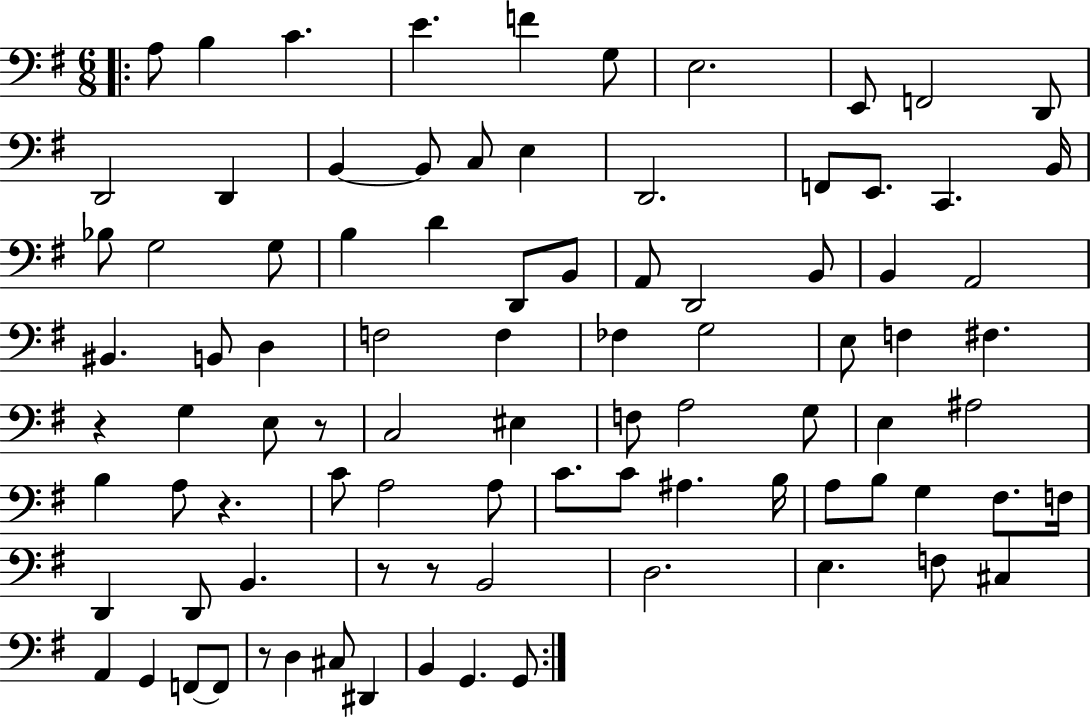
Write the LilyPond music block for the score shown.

{
  \clef bass
  \numericTimeSignature
  \time 6/8
  \key g \major
  \repeat volta 2 { \bar ".|:" a8 b4 c'4. | e'4. f'4 g8 | e2. | e,8 f,2 d,8 | \break d,2 d,4 | b,4~ b,8 c8 e4 | d,2. | f,8 e,8. c,4. b,16 | \break bes8 g2 g8 | b4 d'4 d,8 b,8 | a,8 d,2 b,8 | b,4 a,2 | \break bis,4. b,8 d4 | f2 f4 | fes4 g2 | e8 f4 fis4. | \break r4 g4 e8 r8 | c2 eis4 | f8 a2 g8 | e4 ais2 | \break b4 a8 r4. | c'8 a2 a8 | c'8. c'8 ais4. b16 | a8 b8 g4 fis8. f16 | \break d,4 d,8 b,4. | r8 r8 b,2 | d2. | e4. f8 cis4 | \break a,4 g,4 f,8~ f,8 | r8 d4 cis8 dis,4 | b,4 g,4. g,8 | }
}